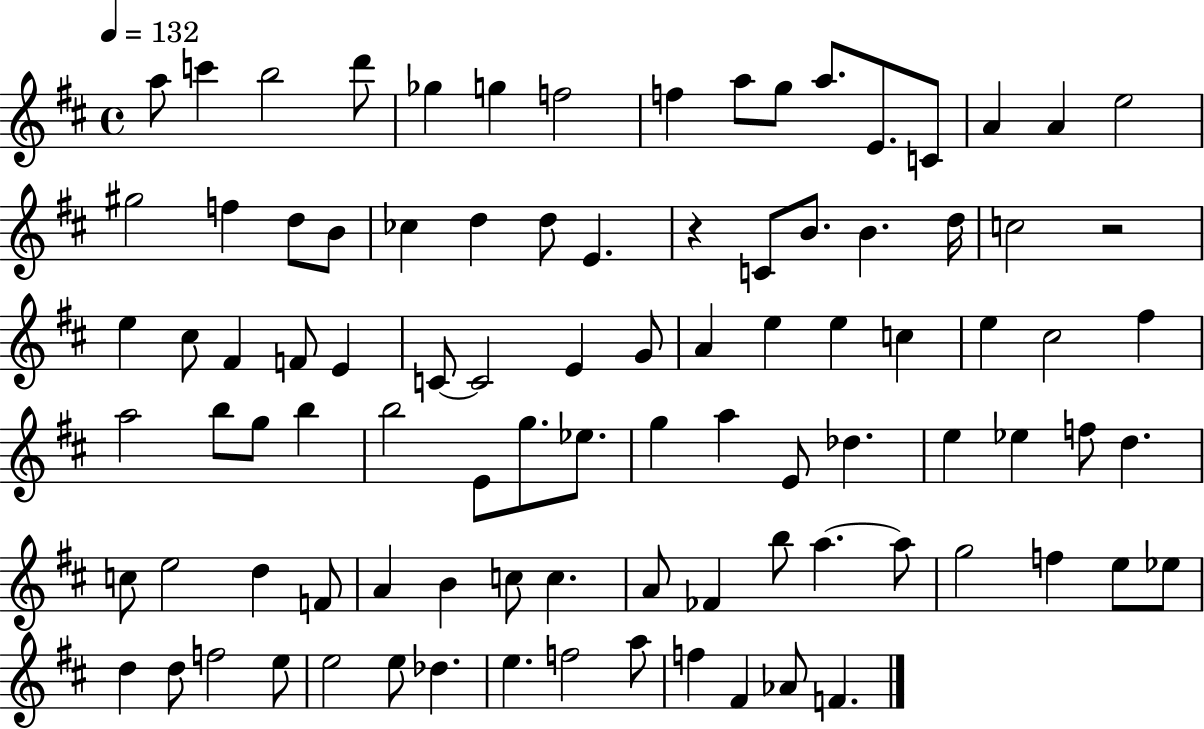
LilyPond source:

{
  \clef treble
  \time 4/4
  \defaultTimeSignature
  \key d \major
  \tempo 4 = 132
  a''8 c'''4 b''2 d'''8 | ges''4 g''4 f''2 | f''4 a''8 g''8 a''8. e'8. c'8 | a'4 a'4 e''2 | \break gis''2 f''4 d''8 b'8 | ces''4 d''4 d''8 e'4. | r4 c'8 b'8. b'4. d''16 | c''2 r2 | \break e''4 cis''8 fis'4 f'8 e'4 | c'8~ c'2 e'4 g'8 | a'4 e''4 e''4 c''4 | e''4 cis''2 fis''4 | \break a''2 b''8 g''8 b''4 | b''2 e'8 g''8. ees''8. | g''4 a''4 e'8 des''4. | e''4 ees''4 f''8 d''4. | \break c''8 e''2 d''4 f'8 | a'4 b'4 c''8 c''4. | a'8 fes'4 b''8 a''4.~ a''8 | g''2 f''4 e''8 ees''8 | \break d''4 d''8 f''2 e''8 | e''2 e''8 des''4. | e''4. f''2 a''8 | f''4 fis'4 aes'8 f'4. | \break \bar "|."
}